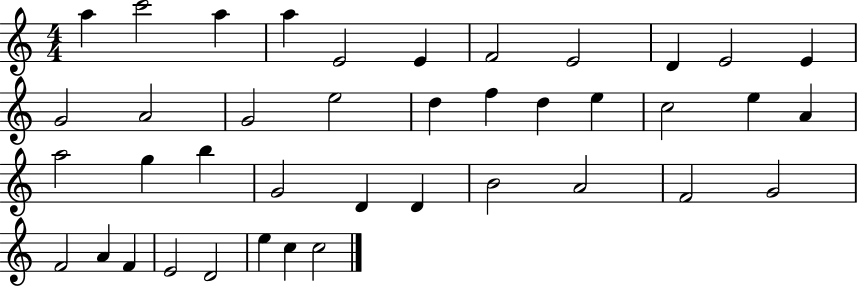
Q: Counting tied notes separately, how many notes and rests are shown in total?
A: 40